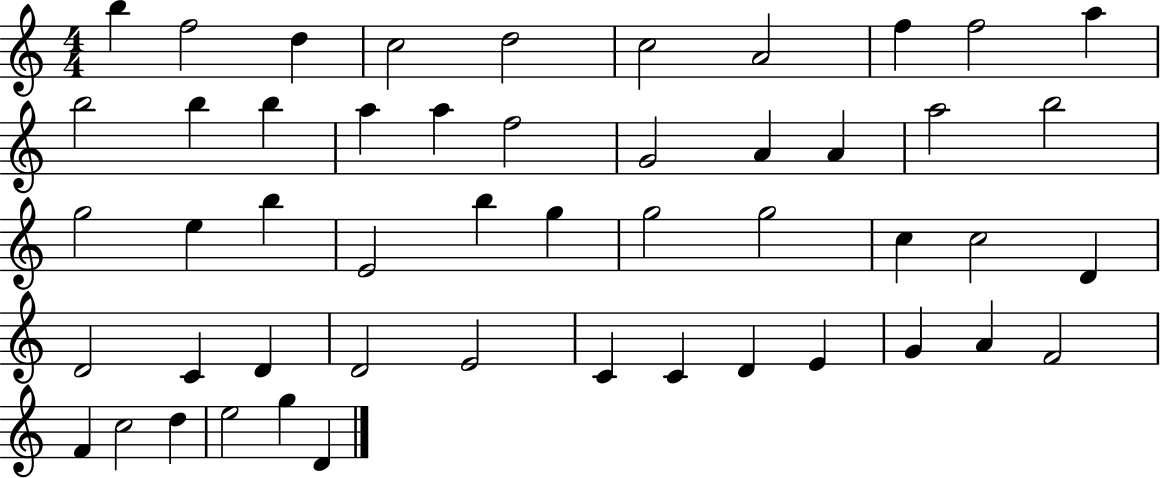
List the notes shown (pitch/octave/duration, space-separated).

B5/q F5/h D5/q C5/h D5/h C5/h A4/h F5/q F5/h A5/q B5/h B5/q B5/q A5/q A5/q F5/h G4/h A4/q A4/q A5/h B5/h G5/h E5/q B5/q E4/h B5/q G5/q G5/h G5/h C5/q C5/h D4/q D4/h C4/q D4/q D4/h E4/h C4/q C4/q D4/q E4/q G4/q A4/q F4/h F4/q C5/h D5/q E5/h G5/q D4/q